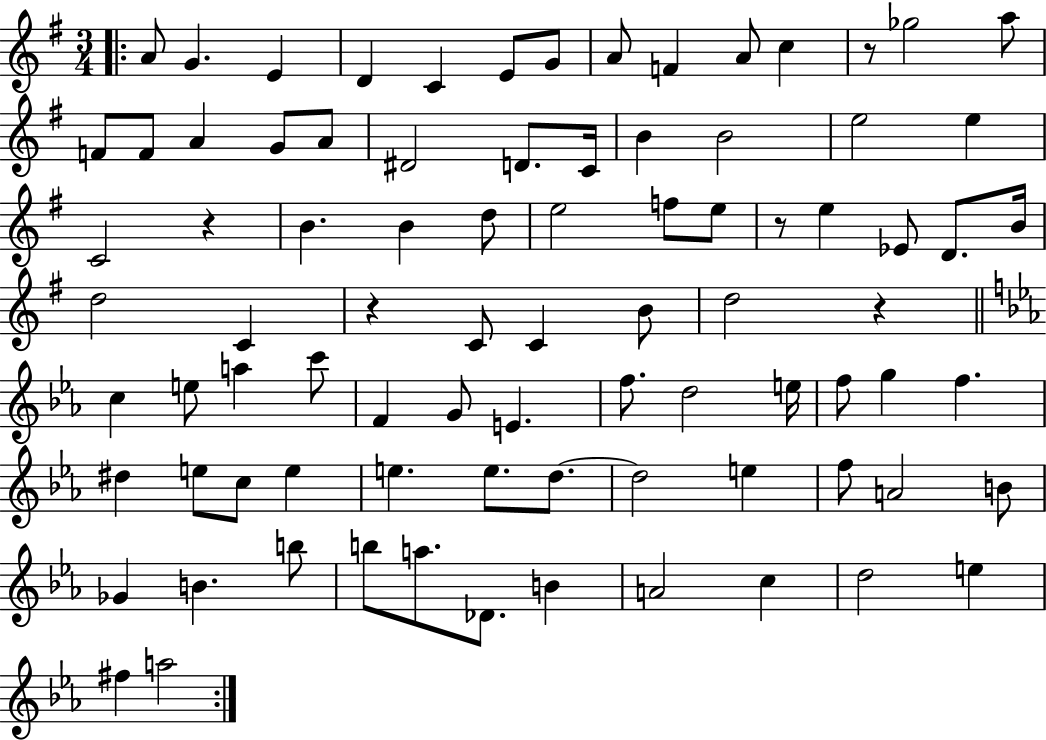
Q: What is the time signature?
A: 3/4